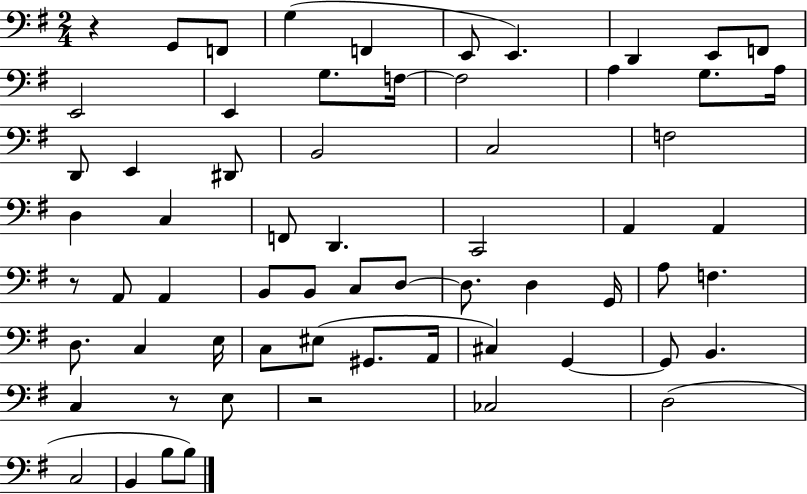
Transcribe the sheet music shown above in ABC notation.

X:1
T:
M:2/4
L:1/8
K:G clef=bass
z2 G,, =F,, | (G,2 =F,,2 | E,, E,,3) | D,,2 E,, =F,, |
E,,4 | E,,2 G,3/2 =F,/2- | =F,4 | A,2 G,3/2 A,/2 |
D,, E,,2 ^D,, | B,,4 | C,4 | =F,4 |
D,2 C,2 | =F,, D,,3 | C,,4 | A,,2 A,,2 |
z A,, A,,2 | B,, B,, C, D,- | D,3/2 D,2 G,,/2 | A, =F,3 |
D,3/2 C,2 E,/2 | C, (^E, ^G,,3/2 A,,/2 | ^C,2) G,,2- | G,, B,,3 |
C,2 z E, | z4 | _C,4 | (D,4 |
C,4 | B,,2 B, B,) |]